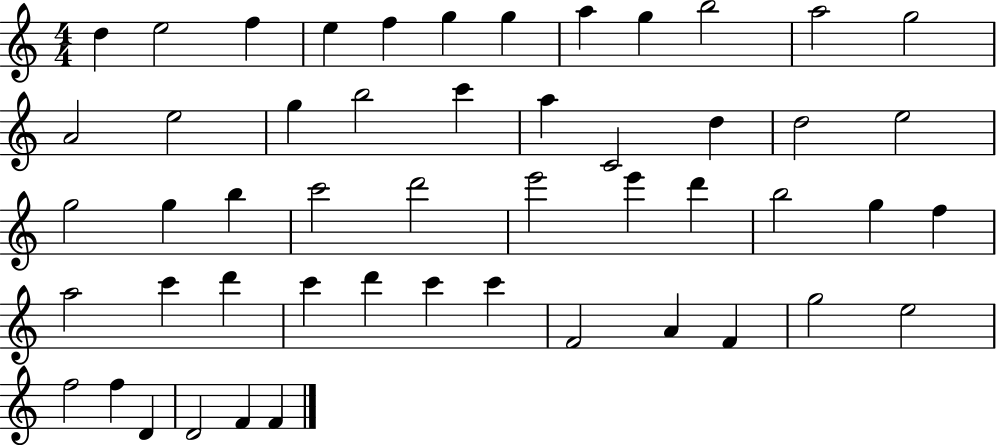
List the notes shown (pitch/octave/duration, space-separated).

D5/q E5/h F5/q E5/q F5/q G5/q G5/q A5/q G5/q B5/h A5/h G5/h A4/h E5/h G5/q B5/h C6/q A5/q C4/h D5/q D5/h E5/h G5/h G5/q B5/q C6/h D6/h E6/h E6/q D6/q B5/h G5/q F5/q A5/h C6/q D6/q C6/q D6/q C6/q C6/q F4/h A4/q F4/q G5/h E5/h F5/h F5/q D4/q D4/h F4/q F4/q